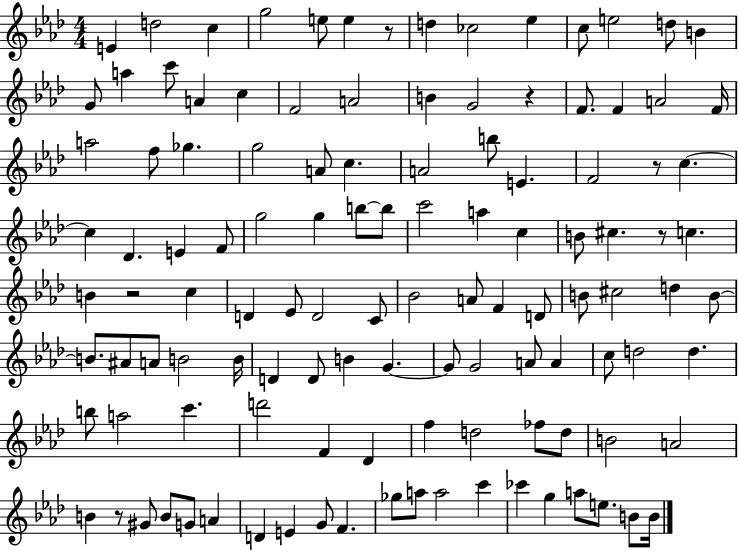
{
  \clef treble
  \numericTimeSignature
  \time 4/4
  \key aes \major
  e'4 d''2 c''4 | g''2 e''8 e''4 r8 | d''4 ces''2 ees''4 | c''8 e''2 d''8 b'4 | \break g'8 a''4 c'''8 a'4 c''4 | f'2 a'2 | b'4 g'2 r4 | f'8. f'4 a'2 f'16 | \break a''2 f''8 ges''4. | g''2 a'8 c''4. | a'2 b''8 e'4. | f'2 r8 c''4.~ | \break c''4 des'4. e'4 f'8 | g''2 g''4 b''8~ b''8 | c'''2 a''4 c''4 | b'8 cis''4. r8 c''4. | \break b'4 r2 c''4 | d'4 ees'8 d'2 c'8 | bes'2 a'8 f'4 d'8 | b'8 cis''2 d''4 b'8~ | \break b'8. ais'8 a'8 b'2 b'16 | d'4 d'8 b'4 g'4.~ | g'8 g'2 a'8 a'4 | c''8 d''2 d''4. | \break b''8 a''2 c'''4. | d'''2 f'4 des'4 | f''4 d''2 fes''8 d''8 | b'2 a'2 | \break b'4 r8 gis'8 b'8 g'8 a'4 | d'4 e'4 g'8 f'4. | ges''8 a''8 a''2 c'''4 | ces'''4 g''4 a''8 e''8. b'8 b'16 | \break \bar "|."
}